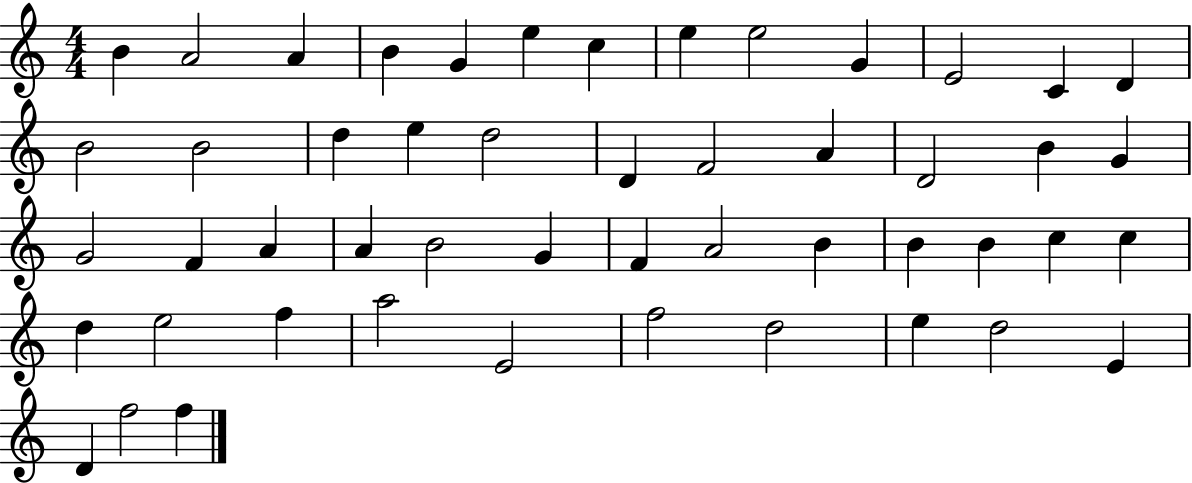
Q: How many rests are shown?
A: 0